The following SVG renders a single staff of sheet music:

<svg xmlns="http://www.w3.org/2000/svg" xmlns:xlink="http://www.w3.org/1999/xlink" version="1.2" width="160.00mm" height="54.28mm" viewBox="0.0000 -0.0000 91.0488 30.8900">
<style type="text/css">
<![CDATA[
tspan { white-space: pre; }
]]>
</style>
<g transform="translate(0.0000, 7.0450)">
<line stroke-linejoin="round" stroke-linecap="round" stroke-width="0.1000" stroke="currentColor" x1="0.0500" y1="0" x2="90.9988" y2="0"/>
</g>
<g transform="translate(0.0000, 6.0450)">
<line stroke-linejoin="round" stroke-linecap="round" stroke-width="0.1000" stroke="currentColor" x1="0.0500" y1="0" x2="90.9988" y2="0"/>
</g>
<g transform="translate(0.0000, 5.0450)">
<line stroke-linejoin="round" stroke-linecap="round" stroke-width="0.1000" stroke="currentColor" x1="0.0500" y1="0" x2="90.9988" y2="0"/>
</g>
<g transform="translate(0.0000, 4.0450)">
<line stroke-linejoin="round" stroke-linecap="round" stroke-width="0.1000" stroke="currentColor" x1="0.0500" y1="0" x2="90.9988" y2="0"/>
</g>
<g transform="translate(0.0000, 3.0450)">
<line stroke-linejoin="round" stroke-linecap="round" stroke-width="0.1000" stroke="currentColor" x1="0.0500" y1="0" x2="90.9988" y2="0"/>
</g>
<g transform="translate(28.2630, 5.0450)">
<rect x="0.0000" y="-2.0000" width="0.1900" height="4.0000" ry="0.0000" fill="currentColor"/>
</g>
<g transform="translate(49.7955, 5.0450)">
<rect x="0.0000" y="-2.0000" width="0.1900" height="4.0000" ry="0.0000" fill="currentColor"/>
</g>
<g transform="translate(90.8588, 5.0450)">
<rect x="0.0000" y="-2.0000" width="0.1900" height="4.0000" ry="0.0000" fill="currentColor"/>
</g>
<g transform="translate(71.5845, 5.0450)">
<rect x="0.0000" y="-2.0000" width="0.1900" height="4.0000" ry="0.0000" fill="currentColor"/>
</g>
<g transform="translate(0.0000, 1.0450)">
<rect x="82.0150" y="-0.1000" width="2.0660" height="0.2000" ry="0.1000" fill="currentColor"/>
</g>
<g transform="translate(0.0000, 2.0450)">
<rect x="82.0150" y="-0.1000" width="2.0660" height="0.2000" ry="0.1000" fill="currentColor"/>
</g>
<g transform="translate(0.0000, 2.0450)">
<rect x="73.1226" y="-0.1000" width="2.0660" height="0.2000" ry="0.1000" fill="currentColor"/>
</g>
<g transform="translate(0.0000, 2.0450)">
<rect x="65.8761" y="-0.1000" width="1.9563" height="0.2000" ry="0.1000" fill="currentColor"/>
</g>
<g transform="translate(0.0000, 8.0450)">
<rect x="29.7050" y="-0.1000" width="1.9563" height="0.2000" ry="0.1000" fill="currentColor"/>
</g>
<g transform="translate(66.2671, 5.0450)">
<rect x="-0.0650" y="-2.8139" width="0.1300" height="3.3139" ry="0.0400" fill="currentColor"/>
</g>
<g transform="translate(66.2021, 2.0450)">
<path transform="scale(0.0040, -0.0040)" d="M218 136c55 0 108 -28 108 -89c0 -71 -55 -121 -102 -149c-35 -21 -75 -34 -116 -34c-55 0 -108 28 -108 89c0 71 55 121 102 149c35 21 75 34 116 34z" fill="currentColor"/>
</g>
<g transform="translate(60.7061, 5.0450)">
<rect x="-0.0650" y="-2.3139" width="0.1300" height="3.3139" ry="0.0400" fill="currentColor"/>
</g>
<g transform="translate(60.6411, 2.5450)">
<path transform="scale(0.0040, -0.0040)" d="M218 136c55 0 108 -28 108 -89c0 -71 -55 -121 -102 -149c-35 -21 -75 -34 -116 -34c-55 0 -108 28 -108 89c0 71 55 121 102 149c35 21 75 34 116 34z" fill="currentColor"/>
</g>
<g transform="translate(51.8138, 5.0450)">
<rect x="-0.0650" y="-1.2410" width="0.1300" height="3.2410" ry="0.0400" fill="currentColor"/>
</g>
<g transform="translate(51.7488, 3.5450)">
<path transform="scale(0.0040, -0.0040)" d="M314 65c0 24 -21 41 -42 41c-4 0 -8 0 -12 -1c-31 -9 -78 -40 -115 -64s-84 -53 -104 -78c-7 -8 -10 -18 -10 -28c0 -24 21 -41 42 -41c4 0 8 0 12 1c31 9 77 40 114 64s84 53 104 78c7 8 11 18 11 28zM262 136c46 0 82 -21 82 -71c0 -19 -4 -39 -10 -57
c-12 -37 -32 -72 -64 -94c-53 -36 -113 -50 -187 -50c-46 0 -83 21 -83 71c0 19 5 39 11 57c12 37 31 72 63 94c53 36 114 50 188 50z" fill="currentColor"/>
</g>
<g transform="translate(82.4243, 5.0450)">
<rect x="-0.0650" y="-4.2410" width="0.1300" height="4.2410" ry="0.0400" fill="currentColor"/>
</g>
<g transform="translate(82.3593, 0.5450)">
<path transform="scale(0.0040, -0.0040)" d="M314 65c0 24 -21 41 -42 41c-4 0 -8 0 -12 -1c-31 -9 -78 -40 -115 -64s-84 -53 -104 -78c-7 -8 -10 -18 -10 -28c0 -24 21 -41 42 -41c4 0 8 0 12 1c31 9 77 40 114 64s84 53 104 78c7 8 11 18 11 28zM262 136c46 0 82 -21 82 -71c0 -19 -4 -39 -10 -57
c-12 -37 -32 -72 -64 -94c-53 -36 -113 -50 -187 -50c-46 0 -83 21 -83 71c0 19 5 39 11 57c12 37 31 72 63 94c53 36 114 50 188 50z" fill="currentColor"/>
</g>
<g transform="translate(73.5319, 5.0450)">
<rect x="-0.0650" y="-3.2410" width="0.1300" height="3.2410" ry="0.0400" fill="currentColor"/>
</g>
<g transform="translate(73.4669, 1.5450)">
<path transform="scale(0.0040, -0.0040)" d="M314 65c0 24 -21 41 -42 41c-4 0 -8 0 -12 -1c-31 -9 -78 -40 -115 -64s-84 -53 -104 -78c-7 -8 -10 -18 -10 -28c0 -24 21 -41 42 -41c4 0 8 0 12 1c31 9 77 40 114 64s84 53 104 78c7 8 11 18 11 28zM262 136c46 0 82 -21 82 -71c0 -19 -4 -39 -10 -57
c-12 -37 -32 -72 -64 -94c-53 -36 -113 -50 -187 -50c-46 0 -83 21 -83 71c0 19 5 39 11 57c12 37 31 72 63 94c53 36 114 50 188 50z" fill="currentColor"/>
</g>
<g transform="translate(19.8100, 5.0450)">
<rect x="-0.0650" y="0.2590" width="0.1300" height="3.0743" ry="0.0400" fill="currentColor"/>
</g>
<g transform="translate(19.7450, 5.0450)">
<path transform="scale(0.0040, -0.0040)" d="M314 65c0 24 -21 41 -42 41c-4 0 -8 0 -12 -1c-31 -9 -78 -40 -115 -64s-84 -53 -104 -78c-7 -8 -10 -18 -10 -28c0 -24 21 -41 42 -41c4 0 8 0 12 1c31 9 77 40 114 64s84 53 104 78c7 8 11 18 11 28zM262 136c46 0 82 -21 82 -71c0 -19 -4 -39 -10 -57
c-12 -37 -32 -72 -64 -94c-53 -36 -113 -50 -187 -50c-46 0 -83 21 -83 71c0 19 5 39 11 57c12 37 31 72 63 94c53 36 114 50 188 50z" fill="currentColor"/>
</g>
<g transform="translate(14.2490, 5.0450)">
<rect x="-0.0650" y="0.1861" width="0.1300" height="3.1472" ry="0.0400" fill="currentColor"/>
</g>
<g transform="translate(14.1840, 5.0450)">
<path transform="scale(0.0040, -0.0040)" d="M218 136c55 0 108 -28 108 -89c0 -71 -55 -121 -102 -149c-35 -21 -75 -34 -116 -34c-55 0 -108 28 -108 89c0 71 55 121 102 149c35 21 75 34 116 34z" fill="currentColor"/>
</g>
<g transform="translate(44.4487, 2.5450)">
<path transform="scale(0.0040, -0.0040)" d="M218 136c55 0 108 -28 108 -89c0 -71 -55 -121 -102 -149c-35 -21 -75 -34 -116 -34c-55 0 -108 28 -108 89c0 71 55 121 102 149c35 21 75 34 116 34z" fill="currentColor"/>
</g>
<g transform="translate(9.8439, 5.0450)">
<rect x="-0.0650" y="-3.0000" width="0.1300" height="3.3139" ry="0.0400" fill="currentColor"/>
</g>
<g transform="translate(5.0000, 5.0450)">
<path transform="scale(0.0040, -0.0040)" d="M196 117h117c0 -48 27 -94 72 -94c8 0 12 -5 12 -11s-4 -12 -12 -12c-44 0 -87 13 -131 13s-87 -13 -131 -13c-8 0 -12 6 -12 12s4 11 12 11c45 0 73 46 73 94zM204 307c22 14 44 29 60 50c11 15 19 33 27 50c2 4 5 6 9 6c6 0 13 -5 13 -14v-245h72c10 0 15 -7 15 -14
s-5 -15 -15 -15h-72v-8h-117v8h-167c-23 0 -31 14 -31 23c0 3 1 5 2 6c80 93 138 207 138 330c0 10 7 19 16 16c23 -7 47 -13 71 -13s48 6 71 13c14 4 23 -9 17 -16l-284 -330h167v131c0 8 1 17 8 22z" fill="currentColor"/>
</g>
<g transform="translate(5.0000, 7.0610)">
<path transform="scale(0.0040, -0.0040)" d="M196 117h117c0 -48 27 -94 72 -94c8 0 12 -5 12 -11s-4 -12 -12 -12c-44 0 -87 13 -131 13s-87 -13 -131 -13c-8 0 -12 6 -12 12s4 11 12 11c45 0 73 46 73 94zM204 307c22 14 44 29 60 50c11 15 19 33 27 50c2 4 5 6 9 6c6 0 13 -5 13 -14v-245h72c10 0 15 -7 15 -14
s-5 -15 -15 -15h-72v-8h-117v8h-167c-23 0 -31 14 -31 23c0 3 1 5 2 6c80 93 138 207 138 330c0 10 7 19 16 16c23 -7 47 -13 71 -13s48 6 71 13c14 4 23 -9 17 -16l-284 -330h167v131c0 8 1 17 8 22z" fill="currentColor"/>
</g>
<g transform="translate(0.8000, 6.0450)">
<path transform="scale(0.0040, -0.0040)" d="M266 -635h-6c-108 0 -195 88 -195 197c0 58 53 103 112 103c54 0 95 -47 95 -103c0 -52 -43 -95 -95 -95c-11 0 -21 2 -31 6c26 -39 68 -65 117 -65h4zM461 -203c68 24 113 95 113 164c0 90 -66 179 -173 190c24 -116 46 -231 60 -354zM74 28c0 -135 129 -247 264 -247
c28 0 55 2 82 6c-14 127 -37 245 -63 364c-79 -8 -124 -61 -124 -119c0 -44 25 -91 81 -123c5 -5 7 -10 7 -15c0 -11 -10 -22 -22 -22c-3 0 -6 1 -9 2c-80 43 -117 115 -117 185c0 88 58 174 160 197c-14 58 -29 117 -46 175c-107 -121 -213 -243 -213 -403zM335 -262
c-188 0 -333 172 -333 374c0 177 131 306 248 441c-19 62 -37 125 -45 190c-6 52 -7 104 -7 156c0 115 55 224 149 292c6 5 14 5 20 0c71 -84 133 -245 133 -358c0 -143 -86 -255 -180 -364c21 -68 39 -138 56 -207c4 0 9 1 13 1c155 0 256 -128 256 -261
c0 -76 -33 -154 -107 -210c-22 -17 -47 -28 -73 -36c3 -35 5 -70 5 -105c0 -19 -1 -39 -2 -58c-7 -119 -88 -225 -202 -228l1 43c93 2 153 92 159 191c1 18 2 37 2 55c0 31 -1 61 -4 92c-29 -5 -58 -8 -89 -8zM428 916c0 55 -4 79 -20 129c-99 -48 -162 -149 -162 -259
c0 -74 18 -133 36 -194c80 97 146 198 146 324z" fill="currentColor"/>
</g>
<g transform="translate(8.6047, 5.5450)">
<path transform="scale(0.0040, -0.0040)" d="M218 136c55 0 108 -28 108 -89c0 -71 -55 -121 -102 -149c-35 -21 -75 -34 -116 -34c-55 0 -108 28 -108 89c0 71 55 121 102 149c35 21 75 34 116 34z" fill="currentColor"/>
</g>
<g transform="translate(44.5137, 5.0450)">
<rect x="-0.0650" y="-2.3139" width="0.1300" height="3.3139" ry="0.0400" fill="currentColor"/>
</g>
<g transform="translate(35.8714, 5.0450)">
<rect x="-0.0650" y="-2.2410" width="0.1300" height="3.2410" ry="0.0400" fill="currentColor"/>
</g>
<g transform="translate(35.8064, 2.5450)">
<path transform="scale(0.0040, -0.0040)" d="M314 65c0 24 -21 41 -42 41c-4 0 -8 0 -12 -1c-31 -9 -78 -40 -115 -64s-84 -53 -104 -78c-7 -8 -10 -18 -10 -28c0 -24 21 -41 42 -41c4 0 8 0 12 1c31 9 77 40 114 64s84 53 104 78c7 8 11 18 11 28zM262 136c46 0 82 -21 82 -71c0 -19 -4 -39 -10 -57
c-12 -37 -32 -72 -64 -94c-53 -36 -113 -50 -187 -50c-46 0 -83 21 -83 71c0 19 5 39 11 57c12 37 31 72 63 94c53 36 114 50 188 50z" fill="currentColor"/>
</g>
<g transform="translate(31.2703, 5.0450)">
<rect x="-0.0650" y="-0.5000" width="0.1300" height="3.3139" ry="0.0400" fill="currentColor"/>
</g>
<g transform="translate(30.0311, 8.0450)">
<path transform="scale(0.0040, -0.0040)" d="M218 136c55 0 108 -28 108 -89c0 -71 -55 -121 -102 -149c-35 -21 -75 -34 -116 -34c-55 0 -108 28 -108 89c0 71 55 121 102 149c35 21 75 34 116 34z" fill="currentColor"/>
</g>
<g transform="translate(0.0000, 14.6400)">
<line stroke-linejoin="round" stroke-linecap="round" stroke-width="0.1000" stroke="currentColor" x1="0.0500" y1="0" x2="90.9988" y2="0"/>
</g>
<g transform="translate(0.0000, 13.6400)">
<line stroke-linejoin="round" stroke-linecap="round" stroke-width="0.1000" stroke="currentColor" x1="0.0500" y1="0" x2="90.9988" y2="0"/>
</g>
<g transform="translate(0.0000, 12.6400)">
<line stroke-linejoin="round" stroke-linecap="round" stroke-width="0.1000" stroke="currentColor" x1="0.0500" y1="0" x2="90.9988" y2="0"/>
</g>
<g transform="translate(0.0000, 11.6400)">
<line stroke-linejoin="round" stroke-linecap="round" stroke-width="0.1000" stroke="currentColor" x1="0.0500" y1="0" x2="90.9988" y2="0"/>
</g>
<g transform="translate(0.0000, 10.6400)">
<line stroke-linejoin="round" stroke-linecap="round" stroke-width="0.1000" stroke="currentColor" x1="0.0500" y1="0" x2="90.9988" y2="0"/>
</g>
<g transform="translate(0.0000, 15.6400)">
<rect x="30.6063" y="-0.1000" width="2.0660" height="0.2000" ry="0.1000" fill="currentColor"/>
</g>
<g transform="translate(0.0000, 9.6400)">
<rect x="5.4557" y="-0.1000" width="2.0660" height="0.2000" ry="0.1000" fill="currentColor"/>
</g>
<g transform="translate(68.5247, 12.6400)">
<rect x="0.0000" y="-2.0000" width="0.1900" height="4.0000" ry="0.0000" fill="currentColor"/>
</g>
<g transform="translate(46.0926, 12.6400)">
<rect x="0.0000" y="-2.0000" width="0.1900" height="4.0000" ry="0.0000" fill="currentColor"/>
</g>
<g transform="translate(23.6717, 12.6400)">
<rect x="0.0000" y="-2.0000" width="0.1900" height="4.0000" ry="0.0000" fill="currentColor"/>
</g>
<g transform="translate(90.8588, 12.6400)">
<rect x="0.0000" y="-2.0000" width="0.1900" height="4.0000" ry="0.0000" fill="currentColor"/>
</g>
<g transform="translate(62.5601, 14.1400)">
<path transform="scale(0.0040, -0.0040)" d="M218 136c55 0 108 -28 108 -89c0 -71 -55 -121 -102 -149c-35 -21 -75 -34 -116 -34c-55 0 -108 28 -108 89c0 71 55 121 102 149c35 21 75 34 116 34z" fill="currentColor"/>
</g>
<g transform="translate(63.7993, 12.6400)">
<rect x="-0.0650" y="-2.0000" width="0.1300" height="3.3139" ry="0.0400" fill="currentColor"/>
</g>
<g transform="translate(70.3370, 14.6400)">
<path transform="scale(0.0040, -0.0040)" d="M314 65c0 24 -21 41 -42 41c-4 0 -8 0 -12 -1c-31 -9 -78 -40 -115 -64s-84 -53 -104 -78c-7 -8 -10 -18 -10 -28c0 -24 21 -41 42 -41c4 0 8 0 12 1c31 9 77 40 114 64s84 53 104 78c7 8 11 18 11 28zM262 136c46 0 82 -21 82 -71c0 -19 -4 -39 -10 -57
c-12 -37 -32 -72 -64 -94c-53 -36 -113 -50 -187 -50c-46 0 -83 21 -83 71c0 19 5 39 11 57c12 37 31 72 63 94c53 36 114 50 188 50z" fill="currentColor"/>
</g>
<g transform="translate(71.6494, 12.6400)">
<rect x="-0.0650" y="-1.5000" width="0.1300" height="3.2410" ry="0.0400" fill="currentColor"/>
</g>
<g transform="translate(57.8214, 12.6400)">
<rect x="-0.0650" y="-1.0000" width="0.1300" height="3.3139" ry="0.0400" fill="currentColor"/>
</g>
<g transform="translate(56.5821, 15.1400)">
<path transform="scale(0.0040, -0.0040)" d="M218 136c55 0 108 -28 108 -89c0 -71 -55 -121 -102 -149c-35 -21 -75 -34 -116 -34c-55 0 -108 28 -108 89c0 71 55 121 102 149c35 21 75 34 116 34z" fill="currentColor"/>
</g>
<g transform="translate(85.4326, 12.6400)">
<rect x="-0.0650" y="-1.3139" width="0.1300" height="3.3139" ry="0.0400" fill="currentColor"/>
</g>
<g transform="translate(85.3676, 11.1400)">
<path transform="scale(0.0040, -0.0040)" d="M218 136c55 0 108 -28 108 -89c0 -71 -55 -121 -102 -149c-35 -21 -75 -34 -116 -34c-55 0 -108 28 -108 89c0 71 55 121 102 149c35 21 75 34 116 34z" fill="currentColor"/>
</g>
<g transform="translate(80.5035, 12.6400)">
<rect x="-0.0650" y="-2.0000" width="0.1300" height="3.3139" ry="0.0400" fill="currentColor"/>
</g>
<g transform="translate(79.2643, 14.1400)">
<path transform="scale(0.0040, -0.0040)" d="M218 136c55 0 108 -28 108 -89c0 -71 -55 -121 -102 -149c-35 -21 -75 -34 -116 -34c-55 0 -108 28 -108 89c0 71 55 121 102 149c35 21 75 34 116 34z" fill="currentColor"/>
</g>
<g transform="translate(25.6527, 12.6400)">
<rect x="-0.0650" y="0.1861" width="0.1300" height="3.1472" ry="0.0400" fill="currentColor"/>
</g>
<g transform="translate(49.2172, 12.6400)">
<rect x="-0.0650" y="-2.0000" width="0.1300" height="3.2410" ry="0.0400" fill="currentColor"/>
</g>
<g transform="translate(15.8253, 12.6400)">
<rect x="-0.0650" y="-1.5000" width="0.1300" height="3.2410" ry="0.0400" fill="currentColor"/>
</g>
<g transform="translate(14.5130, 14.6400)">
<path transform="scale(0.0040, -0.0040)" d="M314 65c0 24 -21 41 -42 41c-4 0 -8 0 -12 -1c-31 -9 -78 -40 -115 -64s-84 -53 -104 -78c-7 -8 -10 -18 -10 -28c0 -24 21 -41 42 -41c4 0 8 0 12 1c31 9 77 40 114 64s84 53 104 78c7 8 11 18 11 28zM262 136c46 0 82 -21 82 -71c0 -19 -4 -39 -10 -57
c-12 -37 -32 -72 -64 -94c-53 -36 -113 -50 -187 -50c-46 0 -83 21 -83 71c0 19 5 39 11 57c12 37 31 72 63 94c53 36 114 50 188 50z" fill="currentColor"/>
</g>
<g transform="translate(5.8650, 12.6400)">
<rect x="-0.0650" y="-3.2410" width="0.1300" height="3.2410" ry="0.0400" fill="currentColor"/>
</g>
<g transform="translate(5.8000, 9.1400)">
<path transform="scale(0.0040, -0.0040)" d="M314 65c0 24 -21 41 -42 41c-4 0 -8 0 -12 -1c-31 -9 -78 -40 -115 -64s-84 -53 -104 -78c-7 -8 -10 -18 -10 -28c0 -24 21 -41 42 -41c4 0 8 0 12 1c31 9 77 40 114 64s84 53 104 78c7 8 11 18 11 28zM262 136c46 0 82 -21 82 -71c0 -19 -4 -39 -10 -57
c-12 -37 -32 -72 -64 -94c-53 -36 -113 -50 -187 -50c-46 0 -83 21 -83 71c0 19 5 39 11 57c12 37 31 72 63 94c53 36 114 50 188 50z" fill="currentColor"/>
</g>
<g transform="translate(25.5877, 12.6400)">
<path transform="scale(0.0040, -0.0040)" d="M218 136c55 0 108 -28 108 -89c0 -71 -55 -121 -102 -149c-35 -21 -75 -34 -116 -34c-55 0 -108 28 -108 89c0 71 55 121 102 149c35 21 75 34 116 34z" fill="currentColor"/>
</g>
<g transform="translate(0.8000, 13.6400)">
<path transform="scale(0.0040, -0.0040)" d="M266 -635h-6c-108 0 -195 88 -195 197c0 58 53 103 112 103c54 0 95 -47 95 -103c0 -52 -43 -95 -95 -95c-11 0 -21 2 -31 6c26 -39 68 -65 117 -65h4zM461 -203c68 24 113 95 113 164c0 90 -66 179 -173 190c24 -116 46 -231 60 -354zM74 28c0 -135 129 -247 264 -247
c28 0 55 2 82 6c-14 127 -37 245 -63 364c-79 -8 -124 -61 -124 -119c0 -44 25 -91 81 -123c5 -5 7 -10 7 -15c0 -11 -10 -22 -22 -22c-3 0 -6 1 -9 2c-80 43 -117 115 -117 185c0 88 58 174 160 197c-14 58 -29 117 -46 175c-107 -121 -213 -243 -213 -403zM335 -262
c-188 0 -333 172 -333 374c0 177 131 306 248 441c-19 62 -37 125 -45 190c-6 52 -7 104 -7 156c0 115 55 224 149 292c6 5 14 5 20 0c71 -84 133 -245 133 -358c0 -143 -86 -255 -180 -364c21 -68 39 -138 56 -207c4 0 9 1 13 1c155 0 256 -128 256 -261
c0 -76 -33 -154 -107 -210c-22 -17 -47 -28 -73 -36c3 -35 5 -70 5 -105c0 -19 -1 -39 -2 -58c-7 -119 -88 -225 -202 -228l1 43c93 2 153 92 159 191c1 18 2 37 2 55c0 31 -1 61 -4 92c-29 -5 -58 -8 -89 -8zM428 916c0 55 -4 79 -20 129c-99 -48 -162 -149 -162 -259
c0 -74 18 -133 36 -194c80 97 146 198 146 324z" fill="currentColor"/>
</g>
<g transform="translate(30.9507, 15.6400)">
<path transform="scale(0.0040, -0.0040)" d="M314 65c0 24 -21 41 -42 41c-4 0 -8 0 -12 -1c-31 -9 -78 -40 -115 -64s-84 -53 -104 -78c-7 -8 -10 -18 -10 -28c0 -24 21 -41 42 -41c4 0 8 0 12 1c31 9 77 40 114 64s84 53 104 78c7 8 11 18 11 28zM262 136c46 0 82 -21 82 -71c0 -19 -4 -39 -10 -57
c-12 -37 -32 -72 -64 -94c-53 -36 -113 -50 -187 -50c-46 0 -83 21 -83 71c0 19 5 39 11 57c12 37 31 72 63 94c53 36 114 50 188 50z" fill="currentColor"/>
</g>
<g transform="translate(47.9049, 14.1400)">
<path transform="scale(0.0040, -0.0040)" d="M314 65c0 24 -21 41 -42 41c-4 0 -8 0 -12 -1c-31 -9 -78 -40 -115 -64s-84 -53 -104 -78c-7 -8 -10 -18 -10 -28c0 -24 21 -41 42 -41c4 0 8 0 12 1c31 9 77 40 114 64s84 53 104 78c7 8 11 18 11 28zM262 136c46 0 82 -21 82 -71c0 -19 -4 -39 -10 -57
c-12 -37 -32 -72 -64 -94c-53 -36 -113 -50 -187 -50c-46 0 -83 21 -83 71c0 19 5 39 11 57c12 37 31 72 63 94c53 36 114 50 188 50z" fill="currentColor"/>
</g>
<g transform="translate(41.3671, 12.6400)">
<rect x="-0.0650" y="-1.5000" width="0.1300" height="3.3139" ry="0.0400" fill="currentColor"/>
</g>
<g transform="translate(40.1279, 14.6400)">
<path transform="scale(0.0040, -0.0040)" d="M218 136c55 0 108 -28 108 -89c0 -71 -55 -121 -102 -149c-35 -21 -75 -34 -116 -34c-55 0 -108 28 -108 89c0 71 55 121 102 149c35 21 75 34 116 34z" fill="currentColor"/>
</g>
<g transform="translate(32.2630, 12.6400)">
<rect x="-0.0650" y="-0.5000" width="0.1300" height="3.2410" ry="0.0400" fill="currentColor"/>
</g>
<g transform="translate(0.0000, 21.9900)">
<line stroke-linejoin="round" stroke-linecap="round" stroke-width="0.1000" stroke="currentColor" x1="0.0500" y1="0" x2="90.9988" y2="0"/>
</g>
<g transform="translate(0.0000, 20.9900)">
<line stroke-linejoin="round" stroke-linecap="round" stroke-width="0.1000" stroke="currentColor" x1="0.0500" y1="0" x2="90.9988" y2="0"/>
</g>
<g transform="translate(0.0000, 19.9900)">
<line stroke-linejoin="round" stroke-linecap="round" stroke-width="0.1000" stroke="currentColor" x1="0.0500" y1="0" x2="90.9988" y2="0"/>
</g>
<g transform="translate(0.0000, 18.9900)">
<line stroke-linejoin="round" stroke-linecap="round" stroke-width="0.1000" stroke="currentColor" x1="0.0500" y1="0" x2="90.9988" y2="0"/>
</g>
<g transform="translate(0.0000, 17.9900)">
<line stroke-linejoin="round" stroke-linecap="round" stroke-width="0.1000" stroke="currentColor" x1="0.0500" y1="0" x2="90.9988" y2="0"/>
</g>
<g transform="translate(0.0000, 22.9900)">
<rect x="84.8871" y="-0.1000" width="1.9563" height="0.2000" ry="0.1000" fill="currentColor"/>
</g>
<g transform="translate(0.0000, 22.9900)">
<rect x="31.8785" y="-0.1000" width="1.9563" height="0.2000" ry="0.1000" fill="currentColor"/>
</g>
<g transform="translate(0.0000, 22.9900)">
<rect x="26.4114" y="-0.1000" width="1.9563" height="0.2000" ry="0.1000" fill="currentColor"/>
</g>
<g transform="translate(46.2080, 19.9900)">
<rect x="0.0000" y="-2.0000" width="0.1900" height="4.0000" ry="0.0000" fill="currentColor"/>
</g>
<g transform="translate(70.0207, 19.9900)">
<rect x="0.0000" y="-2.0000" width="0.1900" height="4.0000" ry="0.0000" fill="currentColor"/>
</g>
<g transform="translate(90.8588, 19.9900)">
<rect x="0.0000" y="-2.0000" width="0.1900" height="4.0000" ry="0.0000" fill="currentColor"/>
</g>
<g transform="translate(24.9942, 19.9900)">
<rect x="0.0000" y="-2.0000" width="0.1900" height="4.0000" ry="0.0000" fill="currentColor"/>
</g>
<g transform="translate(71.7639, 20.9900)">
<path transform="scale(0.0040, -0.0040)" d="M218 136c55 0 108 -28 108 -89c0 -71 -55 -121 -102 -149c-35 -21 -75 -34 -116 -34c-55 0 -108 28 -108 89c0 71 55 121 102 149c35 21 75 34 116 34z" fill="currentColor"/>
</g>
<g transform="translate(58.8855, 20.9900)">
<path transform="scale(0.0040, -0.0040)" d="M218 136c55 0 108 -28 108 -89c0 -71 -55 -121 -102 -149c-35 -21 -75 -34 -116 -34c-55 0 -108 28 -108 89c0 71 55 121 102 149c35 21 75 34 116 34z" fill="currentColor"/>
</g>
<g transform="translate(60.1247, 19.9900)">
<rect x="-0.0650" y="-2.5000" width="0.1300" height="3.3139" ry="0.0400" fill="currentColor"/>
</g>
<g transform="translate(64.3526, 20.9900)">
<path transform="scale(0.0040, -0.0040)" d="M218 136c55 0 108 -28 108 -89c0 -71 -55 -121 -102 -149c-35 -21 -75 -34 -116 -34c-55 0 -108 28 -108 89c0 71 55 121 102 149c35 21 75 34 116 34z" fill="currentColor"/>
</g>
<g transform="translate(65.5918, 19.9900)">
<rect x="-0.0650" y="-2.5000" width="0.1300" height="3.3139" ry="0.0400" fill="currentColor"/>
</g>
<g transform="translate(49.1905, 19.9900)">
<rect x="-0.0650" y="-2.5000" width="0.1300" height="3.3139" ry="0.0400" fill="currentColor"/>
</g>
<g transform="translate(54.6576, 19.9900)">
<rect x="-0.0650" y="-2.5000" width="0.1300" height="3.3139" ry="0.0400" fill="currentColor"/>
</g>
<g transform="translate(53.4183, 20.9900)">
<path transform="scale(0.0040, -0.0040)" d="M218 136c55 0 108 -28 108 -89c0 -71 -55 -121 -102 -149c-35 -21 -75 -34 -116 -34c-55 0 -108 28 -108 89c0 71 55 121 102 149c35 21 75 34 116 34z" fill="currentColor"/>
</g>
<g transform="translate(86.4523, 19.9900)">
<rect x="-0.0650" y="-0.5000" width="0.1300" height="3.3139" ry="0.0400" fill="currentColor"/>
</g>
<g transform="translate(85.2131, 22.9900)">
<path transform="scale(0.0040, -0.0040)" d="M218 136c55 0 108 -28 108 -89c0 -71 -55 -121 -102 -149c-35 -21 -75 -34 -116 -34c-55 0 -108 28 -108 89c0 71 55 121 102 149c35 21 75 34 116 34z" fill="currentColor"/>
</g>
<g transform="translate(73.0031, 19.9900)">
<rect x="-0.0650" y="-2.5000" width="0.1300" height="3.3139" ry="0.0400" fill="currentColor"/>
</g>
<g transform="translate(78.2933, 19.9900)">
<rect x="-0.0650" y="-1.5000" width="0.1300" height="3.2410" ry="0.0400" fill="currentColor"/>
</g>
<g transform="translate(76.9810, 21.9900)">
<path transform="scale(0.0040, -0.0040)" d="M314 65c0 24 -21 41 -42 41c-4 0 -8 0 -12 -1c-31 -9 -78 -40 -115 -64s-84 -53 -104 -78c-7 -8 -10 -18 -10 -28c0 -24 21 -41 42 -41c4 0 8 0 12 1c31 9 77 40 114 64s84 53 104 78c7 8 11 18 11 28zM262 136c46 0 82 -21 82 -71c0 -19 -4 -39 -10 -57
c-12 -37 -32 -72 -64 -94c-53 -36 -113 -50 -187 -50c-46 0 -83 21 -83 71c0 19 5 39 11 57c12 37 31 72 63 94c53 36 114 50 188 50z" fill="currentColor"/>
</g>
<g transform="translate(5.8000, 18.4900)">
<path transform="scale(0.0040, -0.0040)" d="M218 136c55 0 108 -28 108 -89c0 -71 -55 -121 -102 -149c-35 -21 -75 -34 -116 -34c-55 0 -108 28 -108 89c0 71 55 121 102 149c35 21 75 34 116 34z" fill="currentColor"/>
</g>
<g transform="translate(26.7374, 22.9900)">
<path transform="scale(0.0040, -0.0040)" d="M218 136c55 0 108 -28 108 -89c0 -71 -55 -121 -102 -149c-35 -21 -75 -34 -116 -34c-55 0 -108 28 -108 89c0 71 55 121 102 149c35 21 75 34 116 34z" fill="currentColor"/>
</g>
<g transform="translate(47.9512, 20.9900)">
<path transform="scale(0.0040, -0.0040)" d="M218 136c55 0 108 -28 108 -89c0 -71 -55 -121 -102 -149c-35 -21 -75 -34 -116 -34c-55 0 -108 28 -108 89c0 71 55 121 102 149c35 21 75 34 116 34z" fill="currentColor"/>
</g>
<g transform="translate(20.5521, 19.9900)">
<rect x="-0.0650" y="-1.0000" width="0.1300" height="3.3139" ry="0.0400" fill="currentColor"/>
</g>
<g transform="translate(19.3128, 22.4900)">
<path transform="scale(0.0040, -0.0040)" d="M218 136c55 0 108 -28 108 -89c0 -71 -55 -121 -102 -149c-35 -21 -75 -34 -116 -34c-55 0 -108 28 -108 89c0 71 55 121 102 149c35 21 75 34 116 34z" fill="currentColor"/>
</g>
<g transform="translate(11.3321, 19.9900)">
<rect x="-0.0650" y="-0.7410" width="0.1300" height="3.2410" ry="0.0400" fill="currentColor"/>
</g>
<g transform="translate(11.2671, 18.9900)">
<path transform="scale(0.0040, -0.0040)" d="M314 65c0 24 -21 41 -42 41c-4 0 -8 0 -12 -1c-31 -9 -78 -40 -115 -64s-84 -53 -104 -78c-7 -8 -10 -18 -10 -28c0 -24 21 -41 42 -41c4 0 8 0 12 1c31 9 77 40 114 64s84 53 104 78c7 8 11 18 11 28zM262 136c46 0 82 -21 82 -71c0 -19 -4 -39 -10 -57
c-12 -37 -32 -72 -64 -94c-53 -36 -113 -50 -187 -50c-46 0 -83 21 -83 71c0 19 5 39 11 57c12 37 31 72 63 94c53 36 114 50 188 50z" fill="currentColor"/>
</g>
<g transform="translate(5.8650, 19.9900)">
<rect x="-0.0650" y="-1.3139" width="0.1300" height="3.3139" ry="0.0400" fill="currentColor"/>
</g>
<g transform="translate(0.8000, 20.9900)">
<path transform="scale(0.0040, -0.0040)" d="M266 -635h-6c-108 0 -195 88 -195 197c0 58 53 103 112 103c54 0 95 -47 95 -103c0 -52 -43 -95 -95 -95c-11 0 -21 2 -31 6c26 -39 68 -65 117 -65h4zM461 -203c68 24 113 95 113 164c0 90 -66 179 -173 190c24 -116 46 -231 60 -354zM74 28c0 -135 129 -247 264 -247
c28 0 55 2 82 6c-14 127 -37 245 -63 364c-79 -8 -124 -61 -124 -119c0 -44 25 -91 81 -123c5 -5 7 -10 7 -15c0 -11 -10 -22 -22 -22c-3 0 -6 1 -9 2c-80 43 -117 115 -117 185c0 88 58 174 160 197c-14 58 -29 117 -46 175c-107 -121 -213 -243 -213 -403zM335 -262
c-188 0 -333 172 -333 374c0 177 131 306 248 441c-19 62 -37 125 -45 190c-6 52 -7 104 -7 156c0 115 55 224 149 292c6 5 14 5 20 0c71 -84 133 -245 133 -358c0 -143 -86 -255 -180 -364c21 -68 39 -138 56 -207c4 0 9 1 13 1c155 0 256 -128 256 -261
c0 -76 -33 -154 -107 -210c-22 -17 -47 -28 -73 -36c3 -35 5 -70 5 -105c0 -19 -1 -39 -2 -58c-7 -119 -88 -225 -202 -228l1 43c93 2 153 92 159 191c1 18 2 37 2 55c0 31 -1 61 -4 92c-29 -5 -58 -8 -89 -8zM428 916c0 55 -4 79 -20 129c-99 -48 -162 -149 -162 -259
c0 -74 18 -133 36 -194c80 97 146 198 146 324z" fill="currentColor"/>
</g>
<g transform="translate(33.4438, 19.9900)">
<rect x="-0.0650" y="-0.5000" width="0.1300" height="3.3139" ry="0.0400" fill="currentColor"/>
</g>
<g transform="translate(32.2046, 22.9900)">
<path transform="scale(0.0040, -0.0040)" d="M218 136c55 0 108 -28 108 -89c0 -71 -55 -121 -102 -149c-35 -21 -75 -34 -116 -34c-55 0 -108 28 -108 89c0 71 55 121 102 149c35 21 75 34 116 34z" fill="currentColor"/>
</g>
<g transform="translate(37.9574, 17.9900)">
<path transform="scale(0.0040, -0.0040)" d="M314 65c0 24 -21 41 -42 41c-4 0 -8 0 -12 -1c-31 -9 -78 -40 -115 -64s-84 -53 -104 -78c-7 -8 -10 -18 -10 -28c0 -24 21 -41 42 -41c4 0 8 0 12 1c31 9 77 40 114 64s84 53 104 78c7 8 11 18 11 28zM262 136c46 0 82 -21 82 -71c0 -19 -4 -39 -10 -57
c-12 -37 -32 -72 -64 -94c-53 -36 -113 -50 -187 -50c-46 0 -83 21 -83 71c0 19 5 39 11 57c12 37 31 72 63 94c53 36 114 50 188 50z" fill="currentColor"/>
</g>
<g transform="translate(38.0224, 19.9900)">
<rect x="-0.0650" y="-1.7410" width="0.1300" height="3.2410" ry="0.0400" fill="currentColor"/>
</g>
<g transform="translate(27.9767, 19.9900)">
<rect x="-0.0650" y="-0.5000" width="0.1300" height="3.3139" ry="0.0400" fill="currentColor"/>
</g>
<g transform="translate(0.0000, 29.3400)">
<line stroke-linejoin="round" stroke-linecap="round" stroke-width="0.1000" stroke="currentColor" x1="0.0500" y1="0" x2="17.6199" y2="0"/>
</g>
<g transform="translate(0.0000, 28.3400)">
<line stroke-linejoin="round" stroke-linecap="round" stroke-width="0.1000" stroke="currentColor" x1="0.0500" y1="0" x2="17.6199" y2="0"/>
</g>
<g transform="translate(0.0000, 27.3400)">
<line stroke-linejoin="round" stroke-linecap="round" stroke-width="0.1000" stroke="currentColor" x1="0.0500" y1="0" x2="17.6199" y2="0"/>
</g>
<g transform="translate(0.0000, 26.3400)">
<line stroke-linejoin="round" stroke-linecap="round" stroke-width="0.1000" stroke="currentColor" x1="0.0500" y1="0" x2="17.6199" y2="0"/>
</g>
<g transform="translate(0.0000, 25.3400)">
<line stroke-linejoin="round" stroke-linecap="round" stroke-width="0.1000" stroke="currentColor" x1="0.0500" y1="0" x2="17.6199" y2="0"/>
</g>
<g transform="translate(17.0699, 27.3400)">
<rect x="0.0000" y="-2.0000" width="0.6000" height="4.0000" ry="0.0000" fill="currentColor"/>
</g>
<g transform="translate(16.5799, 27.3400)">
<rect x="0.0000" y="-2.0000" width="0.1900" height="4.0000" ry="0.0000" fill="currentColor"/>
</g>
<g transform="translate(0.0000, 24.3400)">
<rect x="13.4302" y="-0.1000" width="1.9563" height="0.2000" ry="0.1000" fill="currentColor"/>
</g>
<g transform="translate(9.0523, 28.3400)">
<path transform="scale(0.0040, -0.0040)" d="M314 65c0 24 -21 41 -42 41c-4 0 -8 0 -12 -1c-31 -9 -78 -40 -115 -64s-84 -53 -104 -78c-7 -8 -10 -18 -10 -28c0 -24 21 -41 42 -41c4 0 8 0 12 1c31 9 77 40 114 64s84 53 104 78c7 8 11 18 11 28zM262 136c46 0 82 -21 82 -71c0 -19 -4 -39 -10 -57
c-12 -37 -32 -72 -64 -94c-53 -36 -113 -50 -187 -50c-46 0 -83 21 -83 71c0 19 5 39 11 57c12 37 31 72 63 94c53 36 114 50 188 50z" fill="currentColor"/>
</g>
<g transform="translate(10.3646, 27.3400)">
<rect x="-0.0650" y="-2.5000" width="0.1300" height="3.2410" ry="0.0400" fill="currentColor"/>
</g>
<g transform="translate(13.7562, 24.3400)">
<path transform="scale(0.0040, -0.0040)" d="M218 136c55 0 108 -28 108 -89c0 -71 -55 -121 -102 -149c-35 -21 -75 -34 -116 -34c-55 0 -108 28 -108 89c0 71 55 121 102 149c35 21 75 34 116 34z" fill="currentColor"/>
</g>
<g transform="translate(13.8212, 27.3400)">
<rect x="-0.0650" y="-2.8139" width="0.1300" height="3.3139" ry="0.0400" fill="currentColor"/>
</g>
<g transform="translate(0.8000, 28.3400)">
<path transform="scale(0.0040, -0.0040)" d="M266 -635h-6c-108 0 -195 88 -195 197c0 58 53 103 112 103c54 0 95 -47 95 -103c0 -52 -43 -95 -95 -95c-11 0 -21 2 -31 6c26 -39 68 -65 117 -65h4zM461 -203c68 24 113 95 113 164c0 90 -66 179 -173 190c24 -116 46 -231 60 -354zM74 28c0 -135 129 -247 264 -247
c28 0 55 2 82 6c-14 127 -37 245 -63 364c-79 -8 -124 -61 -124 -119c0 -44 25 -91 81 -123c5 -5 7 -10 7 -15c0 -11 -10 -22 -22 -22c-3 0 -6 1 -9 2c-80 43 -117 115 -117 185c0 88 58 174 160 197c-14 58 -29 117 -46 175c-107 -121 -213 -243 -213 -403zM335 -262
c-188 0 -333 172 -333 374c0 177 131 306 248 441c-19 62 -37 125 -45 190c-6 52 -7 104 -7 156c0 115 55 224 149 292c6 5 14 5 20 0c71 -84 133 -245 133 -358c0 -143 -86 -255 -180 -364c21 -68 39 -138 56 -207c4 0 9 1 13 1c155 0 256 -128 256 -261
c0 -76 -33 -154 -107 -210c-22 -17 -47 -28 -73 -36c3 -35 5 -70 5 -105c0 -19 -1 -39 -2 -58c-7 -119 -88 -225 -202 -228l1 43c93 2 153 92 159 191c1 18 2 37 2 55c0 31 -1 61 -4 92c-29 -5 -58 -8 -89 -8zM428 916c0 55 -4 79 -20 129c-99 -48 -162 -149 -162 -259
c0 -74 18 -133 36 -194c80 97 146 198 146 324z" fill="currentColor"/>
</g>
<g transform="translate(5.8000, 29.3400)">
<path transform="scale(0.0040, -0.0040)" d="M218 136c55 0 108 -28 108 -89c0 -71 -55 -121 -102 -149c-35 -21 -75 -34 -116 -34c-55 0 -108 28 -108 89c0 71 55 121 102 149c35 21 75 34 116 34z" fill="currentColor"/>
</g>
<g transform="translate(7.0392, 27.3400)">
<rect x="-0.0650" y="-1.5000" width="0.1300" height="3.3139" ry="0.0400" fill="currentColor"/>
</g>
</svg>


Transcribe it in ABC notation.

X:1
T:
M:4/4
L:1/8
K:C
A2 B2 B4 | C2 g4 g2 | e4 g2 a2 | b4 d'4 |
b4 E4 | B2 C4 E2 | F4 D2 F2 | E4 F2 e2 |
e2 d4 D2 | C2 C2 f4 | G2 G2 G2 G2 | G2 E4 C2 |
E2 G4 a2 |]